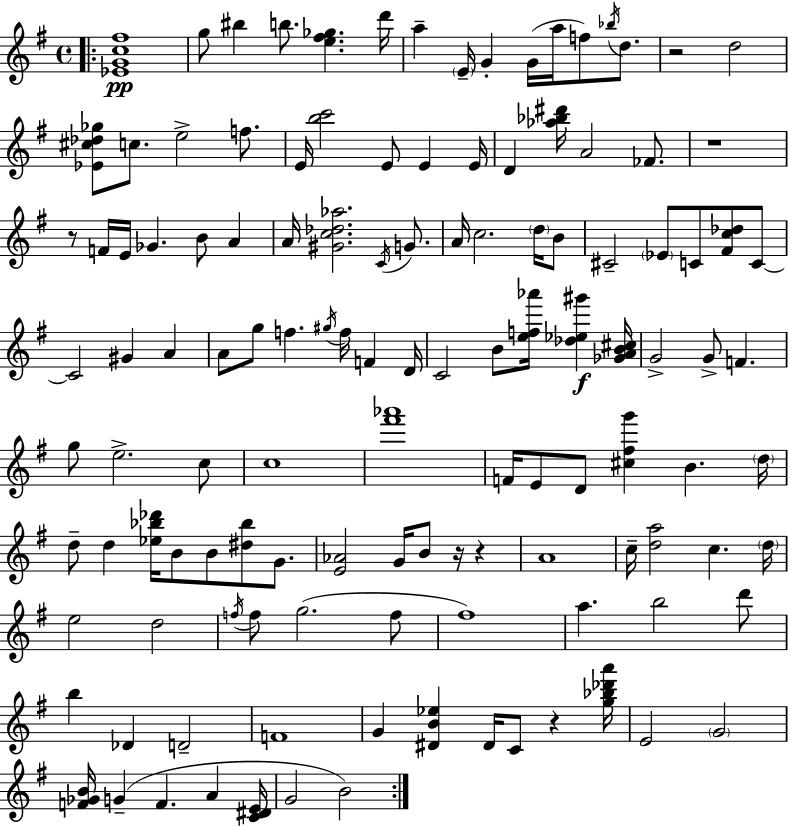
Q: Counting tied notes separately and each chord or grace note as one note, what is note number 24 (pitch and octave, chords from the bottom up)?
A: E4